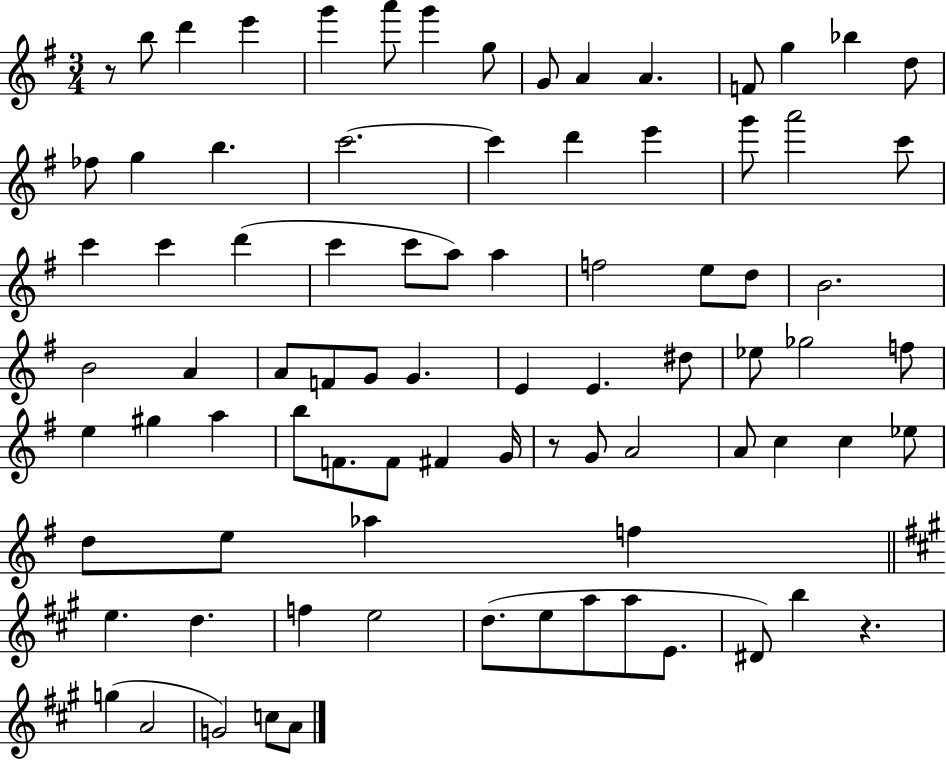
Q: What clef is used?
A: treble